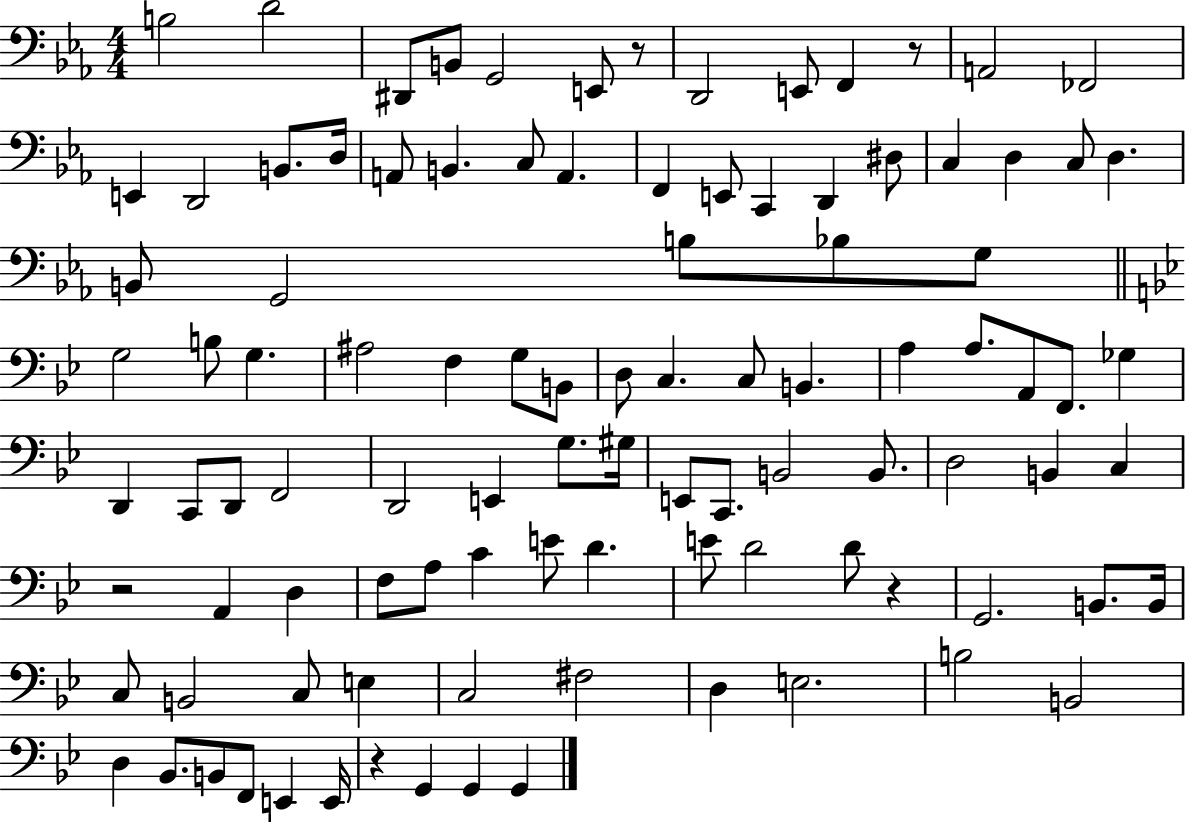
B3/h D4/h D#2/e B2/e G2/h E2/e R/e D2/h E2/e F2/q R/e A2/h Fb2/h E2/q D2/h B2/e. D3/s A2/e B2/q. C3/e A2/q. F2/q E2/e C2/q D2/q D#3/e C3/q D3/q C3/e D3/q. B2/e G2/h B3/e Bb3/e G3/e G3/h B3/e G3/q. A#3/h F3/q G3/e B2/e D3/e C3/q. C3/e B2/q. A3/q A3/e. A2/e F2/e. Gb3/q D2/q C2/e D2/e F2/h D2/h E2/q G3/e. G#3/s E2/e C2/e. B2/h B2/e. D3/h B2/q C3/q R/h A2/q D3/q F3/e A3/e C4/q E4/e D4/q. E4/e D4/h D4/e R/q G2/h. B2/e. B2/s C3/e B2/h C3/e E3/q C3/h F#3/h D3/q E3/h. B3/h B2/h D3/q Bb2/e. B2/e F2/e E2/q E2/s R/q G2/q G2/q G2/q